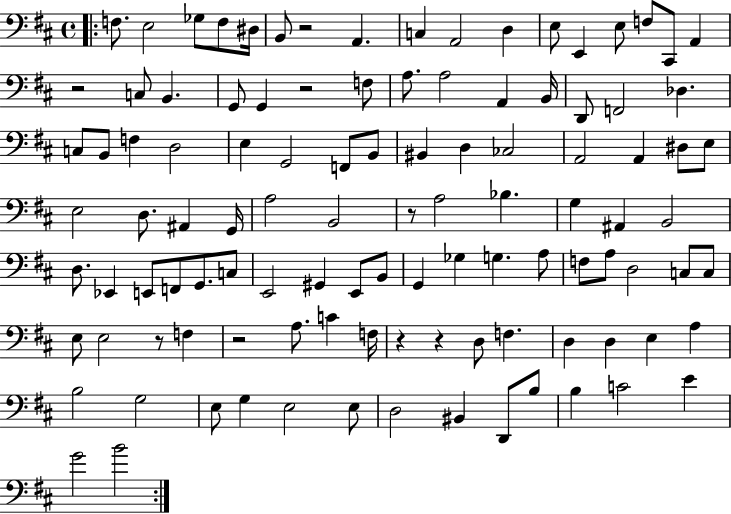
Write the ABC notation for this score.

X:1
T:
M:C
L:1/8
K:D clef=bass
|: =F,3/2 E,4 _G, =F, ^D,/2 | B,, z4 A,,3 | =C,2 A,,4 D,2 | E, E,,2 E, =F, C,, A,,2 |
z4 =C, B,,3 | G,, G,,2 z4 =F, | A,3/2 A,4 A,,2 B,,/2 | D,, =F,,4 _D,3 |
=C, B,, =F,2 D,4 | E,2 G,,4 =F,, B,, | ^B,,2 D,2 _C,4 | A,,4 A,,2 ^D, E, |
E,4 D,3/2 ^A,,2 G,,/2 | A,4 B,,4 | z A,4 _B,3 | G,2 ^A,,2 B,,4 |
D,3/2 _E,,2 =E,, =F,, G,,3/2 =C, | E,,4 ^G,,2 E,, B,, | G,,2 _G,2 =G,3 A, | =F, A, D,4 =C, =C, |
E, E,4 z =F,2 | z4 A,3/2 =C2 =F,/2 | z2 z2 D, =F,3 | D,2 D,2 E,2 A,2 |
B,4 G,4 | E, G,2 E,4 E, | D,4 ^B,,2 D,, =B, | B,2 =C4 E2 |
G4 B4 :|